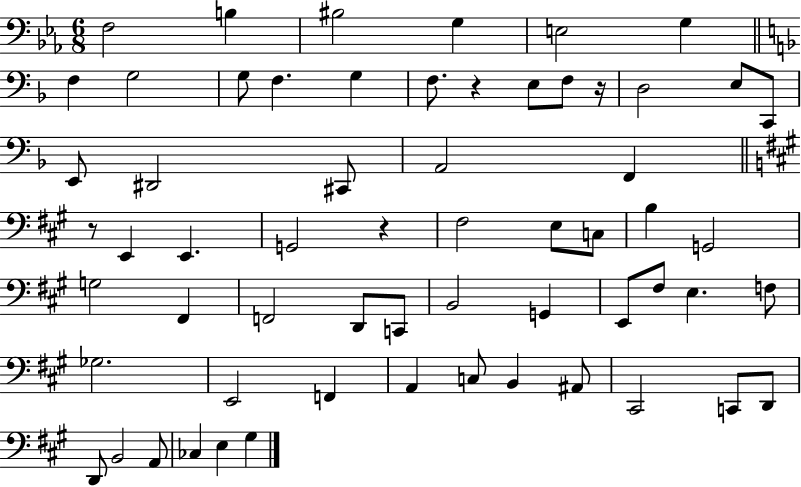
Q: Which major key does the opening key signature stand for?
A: Eb major